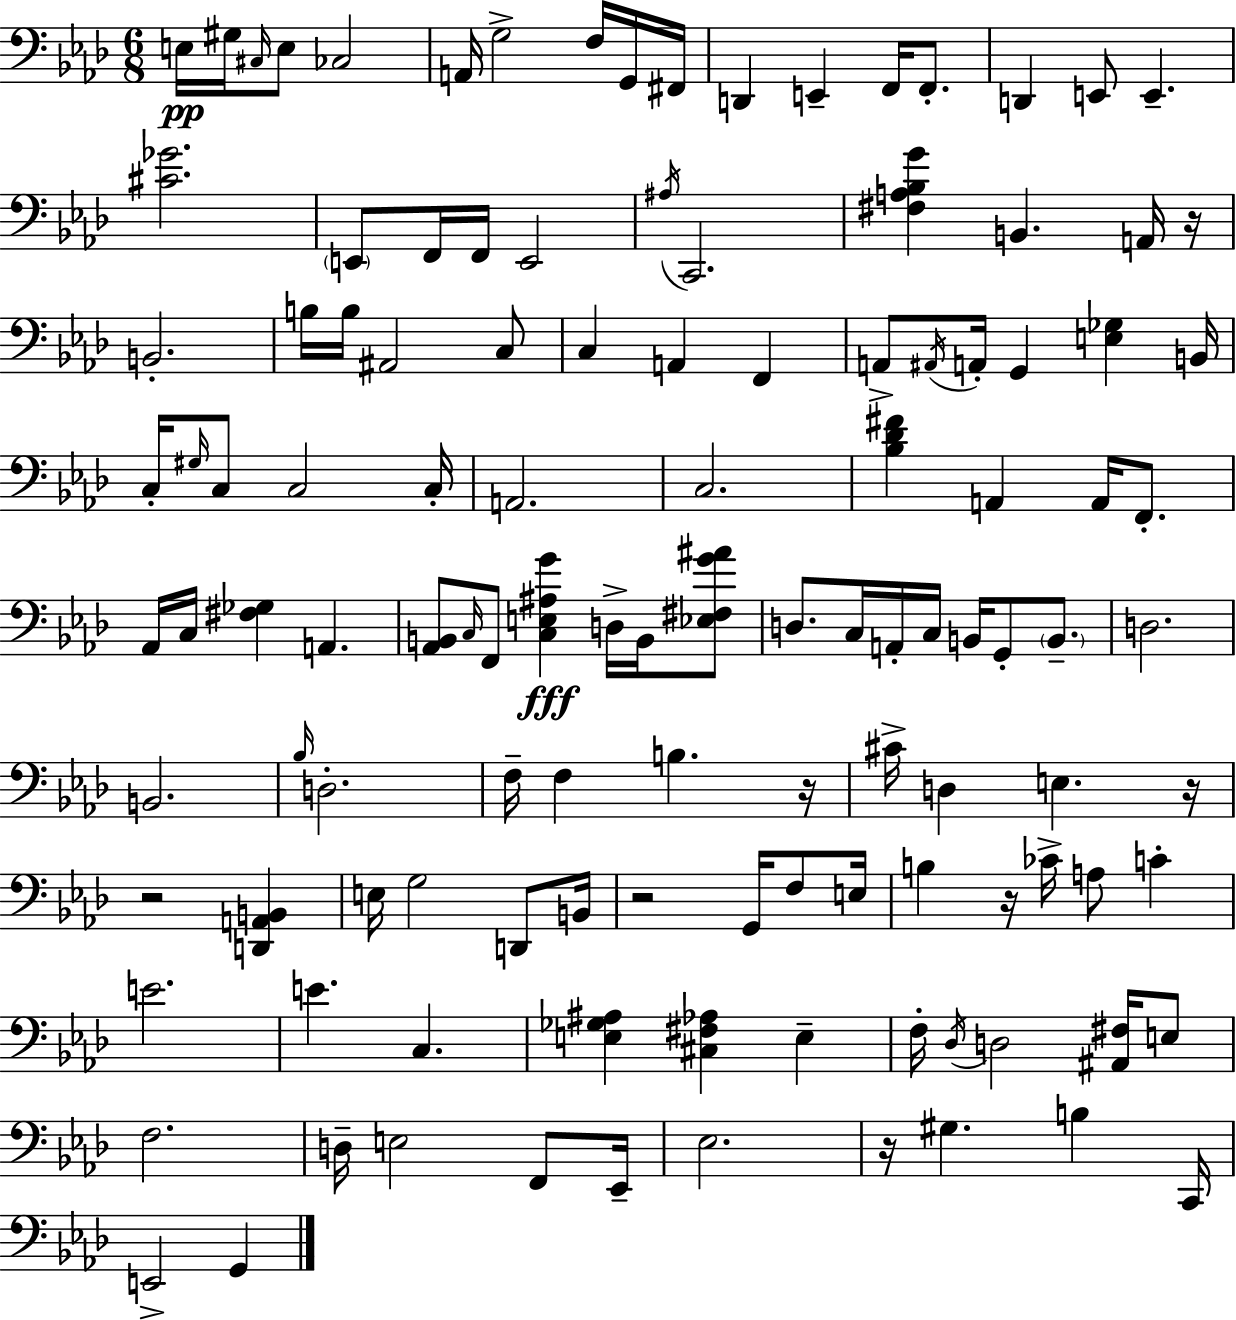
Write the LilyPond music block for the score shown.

{
  \clef bass
  \numericTimeSignature
  \time 6/8
  \key aes \major
  e16\pp gis16 \grace { cis16 } e8 ces2 | a,16 g2-> f16 g,16 fis,16 | d,4 e,4-- f,16 f,8.-. | d,4 e,8 e,4.-- | \break <cis' ges'>2. | \parenthesize e,8 f,16 f,16 e,2 | \acciaccatura { ais16 } c,2. | <fis a bes g'>4 b,4. a,16 r16 | \break b,2.-. | b16 b16 ais,2 c8 | c4 a,4 f,4 | a,8-> \acciaccatura { ais,16 } a,16-. g,4 <e ges>4 b,16 | \break c16-. \grace { gis16 } c8 c2 c16-. | a,2. | c2. | <bes des' fis'>4 a,4 a,16 f,8.-. | \break aes,16 c16 <fis ges>4 a,4. | <aes, b,>8 \grace { c16 } f,8 <c e ais g'>4\fff d16-> b,16 <ees fis g' ais'>8 | d8. c16 a,16-. c16 b,16 g,8-. \parenthesize b,8.-- | d2. | \break b,2. | \grace { bes16 } d2.-. | f16-- f4 b4. r16 | cis'16-> d4 e4. r16 | \break r2 <d, a, b,>4 | e16 g2 d,8 b,16 | r2 g,16 f8 e16 | b4 r16 ces'16-> a8 c'4-. | \break e'2. | e'4. c4. | <e ges ais>4 <cis fis aes>4 e4-- | f16-. \acciaccatura { des16 } d2 <ais, fis>16 e8 | \break f2. | d16-- e2 f,8 ees,16-- | ees2. | r16 gis4. b4 c,16 | \break e,2-> g,4 | \bar "|."
}